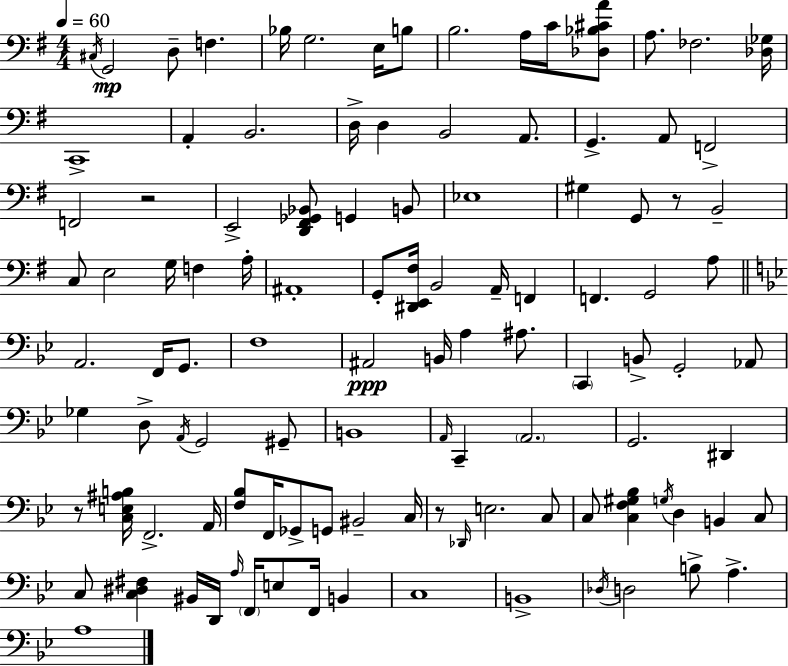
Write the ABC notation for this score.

X:1
T:
M:4/4
L:1/8
Q:1/4=60
K:Em clef=bass
{/^C,/2} !mp!G,,4 !tenuto!D, =F,3 | _B,/2 G,6 E,/2 =B, | B,6 A,/2 C/2 [_D,_B,^CA] | A,3/2 _F,6 [_D,_G,]/2 |
!accent!C,,8 | .A,,2 B,,6 | !accent!D,/2 D,2 B,,4 A,,3/2 | !accent!G,,3 A,, !accent!=F,,4 |
=F,,4 z4 | !accent!E,,4 [D,,F,,_G,,_B,,] =G,,2 =B,, | _E,8 | ^G,2 =G,, z !tenuto!B,,4 |
C, E,4 G,/2 =F,2 .A,/2 | .^A,,8 | .G,, [^D,,E,,F,]/2 B,,4 !tenuto!A,,/2 =F,,2 | =F,,3 G,,4 A, ||
K:Bb clef=bass
A,,6 F,,/2 G,,3/2 | F,8 | !ppp!^A,,4 =B,,/2 =A,2 ^A,3/2 | C,,2 !accent!=B,, .G,,4 _A,, |
_G,2 !accent!D, {/A,,/2} =G,,4 !tenuto!^G,, | =B,,8 | {A,,/2} !tenuto!C,,2 A,,6 | G,,6 ^D,,2 |
z [C,=E,^A,=B,]/2 !accent!F,,6 =A,,/2 | [F,B,] F,,/2 !accent!_G,, =G,, !tenuto!^B,,4 C,/2 | z {_D,,/2} =E,6 C, | C, [C,F,^G,B,]2 {/=G,/2} D,2 =B,,2 C, |
C, [C,^D,^F,]2 ^B,,/2 =D,,/2 {A,/2} =F,,/2 =E, =F,,/2 =B,,2 | C,8 | !accent!=B,,8 | {/_D,/2} =D,4 !accent!=B, !accent!A,3 |
A,8 |]